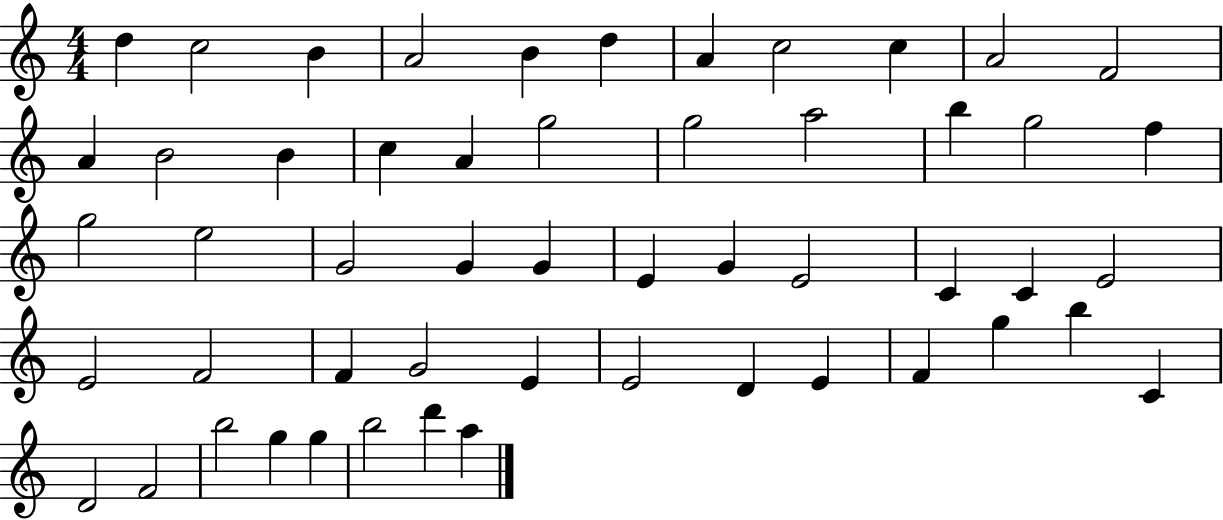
D5/q C5/h B4/q A4/h B4/q D5/q A4/q C5/h C5/q A4/h F4/h A4/q B4/h B4/q C5/q A4/q G5/h G5/h A5/h B5/q G5/h F5/q G5/h E5/h G4/h G4/q G4/q E4/q G4/q E4/h C4/q C4/q E4/h E4/h F4/h F4/q G4/h E4/q E4/h D4/q E4/q F4/q G5/q B5/q C4/q D4/h F4/h B5/h G5/q G5/q B5/h D6/q A5/q